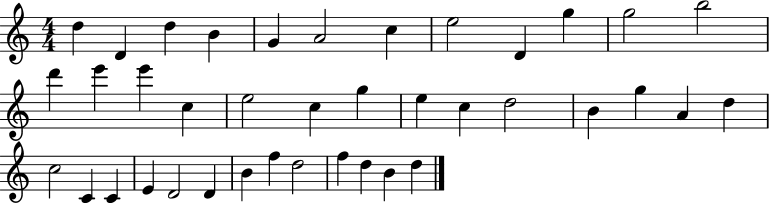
X:1
T:
M:4/4
L:1/8
K:C
d2 D2 d2 B2 | G2 A4 c2 | e4 D2 g2 | g4 b4 |
d'2 e'2 e'2 c2 | e4 c2 g2 | e2 c2 d4 | B2 g2 A2 d2 |
c4 C2 C2 | E2 D4 D2 | B2 f2 d4 | f2 d2 B2 d2 |]